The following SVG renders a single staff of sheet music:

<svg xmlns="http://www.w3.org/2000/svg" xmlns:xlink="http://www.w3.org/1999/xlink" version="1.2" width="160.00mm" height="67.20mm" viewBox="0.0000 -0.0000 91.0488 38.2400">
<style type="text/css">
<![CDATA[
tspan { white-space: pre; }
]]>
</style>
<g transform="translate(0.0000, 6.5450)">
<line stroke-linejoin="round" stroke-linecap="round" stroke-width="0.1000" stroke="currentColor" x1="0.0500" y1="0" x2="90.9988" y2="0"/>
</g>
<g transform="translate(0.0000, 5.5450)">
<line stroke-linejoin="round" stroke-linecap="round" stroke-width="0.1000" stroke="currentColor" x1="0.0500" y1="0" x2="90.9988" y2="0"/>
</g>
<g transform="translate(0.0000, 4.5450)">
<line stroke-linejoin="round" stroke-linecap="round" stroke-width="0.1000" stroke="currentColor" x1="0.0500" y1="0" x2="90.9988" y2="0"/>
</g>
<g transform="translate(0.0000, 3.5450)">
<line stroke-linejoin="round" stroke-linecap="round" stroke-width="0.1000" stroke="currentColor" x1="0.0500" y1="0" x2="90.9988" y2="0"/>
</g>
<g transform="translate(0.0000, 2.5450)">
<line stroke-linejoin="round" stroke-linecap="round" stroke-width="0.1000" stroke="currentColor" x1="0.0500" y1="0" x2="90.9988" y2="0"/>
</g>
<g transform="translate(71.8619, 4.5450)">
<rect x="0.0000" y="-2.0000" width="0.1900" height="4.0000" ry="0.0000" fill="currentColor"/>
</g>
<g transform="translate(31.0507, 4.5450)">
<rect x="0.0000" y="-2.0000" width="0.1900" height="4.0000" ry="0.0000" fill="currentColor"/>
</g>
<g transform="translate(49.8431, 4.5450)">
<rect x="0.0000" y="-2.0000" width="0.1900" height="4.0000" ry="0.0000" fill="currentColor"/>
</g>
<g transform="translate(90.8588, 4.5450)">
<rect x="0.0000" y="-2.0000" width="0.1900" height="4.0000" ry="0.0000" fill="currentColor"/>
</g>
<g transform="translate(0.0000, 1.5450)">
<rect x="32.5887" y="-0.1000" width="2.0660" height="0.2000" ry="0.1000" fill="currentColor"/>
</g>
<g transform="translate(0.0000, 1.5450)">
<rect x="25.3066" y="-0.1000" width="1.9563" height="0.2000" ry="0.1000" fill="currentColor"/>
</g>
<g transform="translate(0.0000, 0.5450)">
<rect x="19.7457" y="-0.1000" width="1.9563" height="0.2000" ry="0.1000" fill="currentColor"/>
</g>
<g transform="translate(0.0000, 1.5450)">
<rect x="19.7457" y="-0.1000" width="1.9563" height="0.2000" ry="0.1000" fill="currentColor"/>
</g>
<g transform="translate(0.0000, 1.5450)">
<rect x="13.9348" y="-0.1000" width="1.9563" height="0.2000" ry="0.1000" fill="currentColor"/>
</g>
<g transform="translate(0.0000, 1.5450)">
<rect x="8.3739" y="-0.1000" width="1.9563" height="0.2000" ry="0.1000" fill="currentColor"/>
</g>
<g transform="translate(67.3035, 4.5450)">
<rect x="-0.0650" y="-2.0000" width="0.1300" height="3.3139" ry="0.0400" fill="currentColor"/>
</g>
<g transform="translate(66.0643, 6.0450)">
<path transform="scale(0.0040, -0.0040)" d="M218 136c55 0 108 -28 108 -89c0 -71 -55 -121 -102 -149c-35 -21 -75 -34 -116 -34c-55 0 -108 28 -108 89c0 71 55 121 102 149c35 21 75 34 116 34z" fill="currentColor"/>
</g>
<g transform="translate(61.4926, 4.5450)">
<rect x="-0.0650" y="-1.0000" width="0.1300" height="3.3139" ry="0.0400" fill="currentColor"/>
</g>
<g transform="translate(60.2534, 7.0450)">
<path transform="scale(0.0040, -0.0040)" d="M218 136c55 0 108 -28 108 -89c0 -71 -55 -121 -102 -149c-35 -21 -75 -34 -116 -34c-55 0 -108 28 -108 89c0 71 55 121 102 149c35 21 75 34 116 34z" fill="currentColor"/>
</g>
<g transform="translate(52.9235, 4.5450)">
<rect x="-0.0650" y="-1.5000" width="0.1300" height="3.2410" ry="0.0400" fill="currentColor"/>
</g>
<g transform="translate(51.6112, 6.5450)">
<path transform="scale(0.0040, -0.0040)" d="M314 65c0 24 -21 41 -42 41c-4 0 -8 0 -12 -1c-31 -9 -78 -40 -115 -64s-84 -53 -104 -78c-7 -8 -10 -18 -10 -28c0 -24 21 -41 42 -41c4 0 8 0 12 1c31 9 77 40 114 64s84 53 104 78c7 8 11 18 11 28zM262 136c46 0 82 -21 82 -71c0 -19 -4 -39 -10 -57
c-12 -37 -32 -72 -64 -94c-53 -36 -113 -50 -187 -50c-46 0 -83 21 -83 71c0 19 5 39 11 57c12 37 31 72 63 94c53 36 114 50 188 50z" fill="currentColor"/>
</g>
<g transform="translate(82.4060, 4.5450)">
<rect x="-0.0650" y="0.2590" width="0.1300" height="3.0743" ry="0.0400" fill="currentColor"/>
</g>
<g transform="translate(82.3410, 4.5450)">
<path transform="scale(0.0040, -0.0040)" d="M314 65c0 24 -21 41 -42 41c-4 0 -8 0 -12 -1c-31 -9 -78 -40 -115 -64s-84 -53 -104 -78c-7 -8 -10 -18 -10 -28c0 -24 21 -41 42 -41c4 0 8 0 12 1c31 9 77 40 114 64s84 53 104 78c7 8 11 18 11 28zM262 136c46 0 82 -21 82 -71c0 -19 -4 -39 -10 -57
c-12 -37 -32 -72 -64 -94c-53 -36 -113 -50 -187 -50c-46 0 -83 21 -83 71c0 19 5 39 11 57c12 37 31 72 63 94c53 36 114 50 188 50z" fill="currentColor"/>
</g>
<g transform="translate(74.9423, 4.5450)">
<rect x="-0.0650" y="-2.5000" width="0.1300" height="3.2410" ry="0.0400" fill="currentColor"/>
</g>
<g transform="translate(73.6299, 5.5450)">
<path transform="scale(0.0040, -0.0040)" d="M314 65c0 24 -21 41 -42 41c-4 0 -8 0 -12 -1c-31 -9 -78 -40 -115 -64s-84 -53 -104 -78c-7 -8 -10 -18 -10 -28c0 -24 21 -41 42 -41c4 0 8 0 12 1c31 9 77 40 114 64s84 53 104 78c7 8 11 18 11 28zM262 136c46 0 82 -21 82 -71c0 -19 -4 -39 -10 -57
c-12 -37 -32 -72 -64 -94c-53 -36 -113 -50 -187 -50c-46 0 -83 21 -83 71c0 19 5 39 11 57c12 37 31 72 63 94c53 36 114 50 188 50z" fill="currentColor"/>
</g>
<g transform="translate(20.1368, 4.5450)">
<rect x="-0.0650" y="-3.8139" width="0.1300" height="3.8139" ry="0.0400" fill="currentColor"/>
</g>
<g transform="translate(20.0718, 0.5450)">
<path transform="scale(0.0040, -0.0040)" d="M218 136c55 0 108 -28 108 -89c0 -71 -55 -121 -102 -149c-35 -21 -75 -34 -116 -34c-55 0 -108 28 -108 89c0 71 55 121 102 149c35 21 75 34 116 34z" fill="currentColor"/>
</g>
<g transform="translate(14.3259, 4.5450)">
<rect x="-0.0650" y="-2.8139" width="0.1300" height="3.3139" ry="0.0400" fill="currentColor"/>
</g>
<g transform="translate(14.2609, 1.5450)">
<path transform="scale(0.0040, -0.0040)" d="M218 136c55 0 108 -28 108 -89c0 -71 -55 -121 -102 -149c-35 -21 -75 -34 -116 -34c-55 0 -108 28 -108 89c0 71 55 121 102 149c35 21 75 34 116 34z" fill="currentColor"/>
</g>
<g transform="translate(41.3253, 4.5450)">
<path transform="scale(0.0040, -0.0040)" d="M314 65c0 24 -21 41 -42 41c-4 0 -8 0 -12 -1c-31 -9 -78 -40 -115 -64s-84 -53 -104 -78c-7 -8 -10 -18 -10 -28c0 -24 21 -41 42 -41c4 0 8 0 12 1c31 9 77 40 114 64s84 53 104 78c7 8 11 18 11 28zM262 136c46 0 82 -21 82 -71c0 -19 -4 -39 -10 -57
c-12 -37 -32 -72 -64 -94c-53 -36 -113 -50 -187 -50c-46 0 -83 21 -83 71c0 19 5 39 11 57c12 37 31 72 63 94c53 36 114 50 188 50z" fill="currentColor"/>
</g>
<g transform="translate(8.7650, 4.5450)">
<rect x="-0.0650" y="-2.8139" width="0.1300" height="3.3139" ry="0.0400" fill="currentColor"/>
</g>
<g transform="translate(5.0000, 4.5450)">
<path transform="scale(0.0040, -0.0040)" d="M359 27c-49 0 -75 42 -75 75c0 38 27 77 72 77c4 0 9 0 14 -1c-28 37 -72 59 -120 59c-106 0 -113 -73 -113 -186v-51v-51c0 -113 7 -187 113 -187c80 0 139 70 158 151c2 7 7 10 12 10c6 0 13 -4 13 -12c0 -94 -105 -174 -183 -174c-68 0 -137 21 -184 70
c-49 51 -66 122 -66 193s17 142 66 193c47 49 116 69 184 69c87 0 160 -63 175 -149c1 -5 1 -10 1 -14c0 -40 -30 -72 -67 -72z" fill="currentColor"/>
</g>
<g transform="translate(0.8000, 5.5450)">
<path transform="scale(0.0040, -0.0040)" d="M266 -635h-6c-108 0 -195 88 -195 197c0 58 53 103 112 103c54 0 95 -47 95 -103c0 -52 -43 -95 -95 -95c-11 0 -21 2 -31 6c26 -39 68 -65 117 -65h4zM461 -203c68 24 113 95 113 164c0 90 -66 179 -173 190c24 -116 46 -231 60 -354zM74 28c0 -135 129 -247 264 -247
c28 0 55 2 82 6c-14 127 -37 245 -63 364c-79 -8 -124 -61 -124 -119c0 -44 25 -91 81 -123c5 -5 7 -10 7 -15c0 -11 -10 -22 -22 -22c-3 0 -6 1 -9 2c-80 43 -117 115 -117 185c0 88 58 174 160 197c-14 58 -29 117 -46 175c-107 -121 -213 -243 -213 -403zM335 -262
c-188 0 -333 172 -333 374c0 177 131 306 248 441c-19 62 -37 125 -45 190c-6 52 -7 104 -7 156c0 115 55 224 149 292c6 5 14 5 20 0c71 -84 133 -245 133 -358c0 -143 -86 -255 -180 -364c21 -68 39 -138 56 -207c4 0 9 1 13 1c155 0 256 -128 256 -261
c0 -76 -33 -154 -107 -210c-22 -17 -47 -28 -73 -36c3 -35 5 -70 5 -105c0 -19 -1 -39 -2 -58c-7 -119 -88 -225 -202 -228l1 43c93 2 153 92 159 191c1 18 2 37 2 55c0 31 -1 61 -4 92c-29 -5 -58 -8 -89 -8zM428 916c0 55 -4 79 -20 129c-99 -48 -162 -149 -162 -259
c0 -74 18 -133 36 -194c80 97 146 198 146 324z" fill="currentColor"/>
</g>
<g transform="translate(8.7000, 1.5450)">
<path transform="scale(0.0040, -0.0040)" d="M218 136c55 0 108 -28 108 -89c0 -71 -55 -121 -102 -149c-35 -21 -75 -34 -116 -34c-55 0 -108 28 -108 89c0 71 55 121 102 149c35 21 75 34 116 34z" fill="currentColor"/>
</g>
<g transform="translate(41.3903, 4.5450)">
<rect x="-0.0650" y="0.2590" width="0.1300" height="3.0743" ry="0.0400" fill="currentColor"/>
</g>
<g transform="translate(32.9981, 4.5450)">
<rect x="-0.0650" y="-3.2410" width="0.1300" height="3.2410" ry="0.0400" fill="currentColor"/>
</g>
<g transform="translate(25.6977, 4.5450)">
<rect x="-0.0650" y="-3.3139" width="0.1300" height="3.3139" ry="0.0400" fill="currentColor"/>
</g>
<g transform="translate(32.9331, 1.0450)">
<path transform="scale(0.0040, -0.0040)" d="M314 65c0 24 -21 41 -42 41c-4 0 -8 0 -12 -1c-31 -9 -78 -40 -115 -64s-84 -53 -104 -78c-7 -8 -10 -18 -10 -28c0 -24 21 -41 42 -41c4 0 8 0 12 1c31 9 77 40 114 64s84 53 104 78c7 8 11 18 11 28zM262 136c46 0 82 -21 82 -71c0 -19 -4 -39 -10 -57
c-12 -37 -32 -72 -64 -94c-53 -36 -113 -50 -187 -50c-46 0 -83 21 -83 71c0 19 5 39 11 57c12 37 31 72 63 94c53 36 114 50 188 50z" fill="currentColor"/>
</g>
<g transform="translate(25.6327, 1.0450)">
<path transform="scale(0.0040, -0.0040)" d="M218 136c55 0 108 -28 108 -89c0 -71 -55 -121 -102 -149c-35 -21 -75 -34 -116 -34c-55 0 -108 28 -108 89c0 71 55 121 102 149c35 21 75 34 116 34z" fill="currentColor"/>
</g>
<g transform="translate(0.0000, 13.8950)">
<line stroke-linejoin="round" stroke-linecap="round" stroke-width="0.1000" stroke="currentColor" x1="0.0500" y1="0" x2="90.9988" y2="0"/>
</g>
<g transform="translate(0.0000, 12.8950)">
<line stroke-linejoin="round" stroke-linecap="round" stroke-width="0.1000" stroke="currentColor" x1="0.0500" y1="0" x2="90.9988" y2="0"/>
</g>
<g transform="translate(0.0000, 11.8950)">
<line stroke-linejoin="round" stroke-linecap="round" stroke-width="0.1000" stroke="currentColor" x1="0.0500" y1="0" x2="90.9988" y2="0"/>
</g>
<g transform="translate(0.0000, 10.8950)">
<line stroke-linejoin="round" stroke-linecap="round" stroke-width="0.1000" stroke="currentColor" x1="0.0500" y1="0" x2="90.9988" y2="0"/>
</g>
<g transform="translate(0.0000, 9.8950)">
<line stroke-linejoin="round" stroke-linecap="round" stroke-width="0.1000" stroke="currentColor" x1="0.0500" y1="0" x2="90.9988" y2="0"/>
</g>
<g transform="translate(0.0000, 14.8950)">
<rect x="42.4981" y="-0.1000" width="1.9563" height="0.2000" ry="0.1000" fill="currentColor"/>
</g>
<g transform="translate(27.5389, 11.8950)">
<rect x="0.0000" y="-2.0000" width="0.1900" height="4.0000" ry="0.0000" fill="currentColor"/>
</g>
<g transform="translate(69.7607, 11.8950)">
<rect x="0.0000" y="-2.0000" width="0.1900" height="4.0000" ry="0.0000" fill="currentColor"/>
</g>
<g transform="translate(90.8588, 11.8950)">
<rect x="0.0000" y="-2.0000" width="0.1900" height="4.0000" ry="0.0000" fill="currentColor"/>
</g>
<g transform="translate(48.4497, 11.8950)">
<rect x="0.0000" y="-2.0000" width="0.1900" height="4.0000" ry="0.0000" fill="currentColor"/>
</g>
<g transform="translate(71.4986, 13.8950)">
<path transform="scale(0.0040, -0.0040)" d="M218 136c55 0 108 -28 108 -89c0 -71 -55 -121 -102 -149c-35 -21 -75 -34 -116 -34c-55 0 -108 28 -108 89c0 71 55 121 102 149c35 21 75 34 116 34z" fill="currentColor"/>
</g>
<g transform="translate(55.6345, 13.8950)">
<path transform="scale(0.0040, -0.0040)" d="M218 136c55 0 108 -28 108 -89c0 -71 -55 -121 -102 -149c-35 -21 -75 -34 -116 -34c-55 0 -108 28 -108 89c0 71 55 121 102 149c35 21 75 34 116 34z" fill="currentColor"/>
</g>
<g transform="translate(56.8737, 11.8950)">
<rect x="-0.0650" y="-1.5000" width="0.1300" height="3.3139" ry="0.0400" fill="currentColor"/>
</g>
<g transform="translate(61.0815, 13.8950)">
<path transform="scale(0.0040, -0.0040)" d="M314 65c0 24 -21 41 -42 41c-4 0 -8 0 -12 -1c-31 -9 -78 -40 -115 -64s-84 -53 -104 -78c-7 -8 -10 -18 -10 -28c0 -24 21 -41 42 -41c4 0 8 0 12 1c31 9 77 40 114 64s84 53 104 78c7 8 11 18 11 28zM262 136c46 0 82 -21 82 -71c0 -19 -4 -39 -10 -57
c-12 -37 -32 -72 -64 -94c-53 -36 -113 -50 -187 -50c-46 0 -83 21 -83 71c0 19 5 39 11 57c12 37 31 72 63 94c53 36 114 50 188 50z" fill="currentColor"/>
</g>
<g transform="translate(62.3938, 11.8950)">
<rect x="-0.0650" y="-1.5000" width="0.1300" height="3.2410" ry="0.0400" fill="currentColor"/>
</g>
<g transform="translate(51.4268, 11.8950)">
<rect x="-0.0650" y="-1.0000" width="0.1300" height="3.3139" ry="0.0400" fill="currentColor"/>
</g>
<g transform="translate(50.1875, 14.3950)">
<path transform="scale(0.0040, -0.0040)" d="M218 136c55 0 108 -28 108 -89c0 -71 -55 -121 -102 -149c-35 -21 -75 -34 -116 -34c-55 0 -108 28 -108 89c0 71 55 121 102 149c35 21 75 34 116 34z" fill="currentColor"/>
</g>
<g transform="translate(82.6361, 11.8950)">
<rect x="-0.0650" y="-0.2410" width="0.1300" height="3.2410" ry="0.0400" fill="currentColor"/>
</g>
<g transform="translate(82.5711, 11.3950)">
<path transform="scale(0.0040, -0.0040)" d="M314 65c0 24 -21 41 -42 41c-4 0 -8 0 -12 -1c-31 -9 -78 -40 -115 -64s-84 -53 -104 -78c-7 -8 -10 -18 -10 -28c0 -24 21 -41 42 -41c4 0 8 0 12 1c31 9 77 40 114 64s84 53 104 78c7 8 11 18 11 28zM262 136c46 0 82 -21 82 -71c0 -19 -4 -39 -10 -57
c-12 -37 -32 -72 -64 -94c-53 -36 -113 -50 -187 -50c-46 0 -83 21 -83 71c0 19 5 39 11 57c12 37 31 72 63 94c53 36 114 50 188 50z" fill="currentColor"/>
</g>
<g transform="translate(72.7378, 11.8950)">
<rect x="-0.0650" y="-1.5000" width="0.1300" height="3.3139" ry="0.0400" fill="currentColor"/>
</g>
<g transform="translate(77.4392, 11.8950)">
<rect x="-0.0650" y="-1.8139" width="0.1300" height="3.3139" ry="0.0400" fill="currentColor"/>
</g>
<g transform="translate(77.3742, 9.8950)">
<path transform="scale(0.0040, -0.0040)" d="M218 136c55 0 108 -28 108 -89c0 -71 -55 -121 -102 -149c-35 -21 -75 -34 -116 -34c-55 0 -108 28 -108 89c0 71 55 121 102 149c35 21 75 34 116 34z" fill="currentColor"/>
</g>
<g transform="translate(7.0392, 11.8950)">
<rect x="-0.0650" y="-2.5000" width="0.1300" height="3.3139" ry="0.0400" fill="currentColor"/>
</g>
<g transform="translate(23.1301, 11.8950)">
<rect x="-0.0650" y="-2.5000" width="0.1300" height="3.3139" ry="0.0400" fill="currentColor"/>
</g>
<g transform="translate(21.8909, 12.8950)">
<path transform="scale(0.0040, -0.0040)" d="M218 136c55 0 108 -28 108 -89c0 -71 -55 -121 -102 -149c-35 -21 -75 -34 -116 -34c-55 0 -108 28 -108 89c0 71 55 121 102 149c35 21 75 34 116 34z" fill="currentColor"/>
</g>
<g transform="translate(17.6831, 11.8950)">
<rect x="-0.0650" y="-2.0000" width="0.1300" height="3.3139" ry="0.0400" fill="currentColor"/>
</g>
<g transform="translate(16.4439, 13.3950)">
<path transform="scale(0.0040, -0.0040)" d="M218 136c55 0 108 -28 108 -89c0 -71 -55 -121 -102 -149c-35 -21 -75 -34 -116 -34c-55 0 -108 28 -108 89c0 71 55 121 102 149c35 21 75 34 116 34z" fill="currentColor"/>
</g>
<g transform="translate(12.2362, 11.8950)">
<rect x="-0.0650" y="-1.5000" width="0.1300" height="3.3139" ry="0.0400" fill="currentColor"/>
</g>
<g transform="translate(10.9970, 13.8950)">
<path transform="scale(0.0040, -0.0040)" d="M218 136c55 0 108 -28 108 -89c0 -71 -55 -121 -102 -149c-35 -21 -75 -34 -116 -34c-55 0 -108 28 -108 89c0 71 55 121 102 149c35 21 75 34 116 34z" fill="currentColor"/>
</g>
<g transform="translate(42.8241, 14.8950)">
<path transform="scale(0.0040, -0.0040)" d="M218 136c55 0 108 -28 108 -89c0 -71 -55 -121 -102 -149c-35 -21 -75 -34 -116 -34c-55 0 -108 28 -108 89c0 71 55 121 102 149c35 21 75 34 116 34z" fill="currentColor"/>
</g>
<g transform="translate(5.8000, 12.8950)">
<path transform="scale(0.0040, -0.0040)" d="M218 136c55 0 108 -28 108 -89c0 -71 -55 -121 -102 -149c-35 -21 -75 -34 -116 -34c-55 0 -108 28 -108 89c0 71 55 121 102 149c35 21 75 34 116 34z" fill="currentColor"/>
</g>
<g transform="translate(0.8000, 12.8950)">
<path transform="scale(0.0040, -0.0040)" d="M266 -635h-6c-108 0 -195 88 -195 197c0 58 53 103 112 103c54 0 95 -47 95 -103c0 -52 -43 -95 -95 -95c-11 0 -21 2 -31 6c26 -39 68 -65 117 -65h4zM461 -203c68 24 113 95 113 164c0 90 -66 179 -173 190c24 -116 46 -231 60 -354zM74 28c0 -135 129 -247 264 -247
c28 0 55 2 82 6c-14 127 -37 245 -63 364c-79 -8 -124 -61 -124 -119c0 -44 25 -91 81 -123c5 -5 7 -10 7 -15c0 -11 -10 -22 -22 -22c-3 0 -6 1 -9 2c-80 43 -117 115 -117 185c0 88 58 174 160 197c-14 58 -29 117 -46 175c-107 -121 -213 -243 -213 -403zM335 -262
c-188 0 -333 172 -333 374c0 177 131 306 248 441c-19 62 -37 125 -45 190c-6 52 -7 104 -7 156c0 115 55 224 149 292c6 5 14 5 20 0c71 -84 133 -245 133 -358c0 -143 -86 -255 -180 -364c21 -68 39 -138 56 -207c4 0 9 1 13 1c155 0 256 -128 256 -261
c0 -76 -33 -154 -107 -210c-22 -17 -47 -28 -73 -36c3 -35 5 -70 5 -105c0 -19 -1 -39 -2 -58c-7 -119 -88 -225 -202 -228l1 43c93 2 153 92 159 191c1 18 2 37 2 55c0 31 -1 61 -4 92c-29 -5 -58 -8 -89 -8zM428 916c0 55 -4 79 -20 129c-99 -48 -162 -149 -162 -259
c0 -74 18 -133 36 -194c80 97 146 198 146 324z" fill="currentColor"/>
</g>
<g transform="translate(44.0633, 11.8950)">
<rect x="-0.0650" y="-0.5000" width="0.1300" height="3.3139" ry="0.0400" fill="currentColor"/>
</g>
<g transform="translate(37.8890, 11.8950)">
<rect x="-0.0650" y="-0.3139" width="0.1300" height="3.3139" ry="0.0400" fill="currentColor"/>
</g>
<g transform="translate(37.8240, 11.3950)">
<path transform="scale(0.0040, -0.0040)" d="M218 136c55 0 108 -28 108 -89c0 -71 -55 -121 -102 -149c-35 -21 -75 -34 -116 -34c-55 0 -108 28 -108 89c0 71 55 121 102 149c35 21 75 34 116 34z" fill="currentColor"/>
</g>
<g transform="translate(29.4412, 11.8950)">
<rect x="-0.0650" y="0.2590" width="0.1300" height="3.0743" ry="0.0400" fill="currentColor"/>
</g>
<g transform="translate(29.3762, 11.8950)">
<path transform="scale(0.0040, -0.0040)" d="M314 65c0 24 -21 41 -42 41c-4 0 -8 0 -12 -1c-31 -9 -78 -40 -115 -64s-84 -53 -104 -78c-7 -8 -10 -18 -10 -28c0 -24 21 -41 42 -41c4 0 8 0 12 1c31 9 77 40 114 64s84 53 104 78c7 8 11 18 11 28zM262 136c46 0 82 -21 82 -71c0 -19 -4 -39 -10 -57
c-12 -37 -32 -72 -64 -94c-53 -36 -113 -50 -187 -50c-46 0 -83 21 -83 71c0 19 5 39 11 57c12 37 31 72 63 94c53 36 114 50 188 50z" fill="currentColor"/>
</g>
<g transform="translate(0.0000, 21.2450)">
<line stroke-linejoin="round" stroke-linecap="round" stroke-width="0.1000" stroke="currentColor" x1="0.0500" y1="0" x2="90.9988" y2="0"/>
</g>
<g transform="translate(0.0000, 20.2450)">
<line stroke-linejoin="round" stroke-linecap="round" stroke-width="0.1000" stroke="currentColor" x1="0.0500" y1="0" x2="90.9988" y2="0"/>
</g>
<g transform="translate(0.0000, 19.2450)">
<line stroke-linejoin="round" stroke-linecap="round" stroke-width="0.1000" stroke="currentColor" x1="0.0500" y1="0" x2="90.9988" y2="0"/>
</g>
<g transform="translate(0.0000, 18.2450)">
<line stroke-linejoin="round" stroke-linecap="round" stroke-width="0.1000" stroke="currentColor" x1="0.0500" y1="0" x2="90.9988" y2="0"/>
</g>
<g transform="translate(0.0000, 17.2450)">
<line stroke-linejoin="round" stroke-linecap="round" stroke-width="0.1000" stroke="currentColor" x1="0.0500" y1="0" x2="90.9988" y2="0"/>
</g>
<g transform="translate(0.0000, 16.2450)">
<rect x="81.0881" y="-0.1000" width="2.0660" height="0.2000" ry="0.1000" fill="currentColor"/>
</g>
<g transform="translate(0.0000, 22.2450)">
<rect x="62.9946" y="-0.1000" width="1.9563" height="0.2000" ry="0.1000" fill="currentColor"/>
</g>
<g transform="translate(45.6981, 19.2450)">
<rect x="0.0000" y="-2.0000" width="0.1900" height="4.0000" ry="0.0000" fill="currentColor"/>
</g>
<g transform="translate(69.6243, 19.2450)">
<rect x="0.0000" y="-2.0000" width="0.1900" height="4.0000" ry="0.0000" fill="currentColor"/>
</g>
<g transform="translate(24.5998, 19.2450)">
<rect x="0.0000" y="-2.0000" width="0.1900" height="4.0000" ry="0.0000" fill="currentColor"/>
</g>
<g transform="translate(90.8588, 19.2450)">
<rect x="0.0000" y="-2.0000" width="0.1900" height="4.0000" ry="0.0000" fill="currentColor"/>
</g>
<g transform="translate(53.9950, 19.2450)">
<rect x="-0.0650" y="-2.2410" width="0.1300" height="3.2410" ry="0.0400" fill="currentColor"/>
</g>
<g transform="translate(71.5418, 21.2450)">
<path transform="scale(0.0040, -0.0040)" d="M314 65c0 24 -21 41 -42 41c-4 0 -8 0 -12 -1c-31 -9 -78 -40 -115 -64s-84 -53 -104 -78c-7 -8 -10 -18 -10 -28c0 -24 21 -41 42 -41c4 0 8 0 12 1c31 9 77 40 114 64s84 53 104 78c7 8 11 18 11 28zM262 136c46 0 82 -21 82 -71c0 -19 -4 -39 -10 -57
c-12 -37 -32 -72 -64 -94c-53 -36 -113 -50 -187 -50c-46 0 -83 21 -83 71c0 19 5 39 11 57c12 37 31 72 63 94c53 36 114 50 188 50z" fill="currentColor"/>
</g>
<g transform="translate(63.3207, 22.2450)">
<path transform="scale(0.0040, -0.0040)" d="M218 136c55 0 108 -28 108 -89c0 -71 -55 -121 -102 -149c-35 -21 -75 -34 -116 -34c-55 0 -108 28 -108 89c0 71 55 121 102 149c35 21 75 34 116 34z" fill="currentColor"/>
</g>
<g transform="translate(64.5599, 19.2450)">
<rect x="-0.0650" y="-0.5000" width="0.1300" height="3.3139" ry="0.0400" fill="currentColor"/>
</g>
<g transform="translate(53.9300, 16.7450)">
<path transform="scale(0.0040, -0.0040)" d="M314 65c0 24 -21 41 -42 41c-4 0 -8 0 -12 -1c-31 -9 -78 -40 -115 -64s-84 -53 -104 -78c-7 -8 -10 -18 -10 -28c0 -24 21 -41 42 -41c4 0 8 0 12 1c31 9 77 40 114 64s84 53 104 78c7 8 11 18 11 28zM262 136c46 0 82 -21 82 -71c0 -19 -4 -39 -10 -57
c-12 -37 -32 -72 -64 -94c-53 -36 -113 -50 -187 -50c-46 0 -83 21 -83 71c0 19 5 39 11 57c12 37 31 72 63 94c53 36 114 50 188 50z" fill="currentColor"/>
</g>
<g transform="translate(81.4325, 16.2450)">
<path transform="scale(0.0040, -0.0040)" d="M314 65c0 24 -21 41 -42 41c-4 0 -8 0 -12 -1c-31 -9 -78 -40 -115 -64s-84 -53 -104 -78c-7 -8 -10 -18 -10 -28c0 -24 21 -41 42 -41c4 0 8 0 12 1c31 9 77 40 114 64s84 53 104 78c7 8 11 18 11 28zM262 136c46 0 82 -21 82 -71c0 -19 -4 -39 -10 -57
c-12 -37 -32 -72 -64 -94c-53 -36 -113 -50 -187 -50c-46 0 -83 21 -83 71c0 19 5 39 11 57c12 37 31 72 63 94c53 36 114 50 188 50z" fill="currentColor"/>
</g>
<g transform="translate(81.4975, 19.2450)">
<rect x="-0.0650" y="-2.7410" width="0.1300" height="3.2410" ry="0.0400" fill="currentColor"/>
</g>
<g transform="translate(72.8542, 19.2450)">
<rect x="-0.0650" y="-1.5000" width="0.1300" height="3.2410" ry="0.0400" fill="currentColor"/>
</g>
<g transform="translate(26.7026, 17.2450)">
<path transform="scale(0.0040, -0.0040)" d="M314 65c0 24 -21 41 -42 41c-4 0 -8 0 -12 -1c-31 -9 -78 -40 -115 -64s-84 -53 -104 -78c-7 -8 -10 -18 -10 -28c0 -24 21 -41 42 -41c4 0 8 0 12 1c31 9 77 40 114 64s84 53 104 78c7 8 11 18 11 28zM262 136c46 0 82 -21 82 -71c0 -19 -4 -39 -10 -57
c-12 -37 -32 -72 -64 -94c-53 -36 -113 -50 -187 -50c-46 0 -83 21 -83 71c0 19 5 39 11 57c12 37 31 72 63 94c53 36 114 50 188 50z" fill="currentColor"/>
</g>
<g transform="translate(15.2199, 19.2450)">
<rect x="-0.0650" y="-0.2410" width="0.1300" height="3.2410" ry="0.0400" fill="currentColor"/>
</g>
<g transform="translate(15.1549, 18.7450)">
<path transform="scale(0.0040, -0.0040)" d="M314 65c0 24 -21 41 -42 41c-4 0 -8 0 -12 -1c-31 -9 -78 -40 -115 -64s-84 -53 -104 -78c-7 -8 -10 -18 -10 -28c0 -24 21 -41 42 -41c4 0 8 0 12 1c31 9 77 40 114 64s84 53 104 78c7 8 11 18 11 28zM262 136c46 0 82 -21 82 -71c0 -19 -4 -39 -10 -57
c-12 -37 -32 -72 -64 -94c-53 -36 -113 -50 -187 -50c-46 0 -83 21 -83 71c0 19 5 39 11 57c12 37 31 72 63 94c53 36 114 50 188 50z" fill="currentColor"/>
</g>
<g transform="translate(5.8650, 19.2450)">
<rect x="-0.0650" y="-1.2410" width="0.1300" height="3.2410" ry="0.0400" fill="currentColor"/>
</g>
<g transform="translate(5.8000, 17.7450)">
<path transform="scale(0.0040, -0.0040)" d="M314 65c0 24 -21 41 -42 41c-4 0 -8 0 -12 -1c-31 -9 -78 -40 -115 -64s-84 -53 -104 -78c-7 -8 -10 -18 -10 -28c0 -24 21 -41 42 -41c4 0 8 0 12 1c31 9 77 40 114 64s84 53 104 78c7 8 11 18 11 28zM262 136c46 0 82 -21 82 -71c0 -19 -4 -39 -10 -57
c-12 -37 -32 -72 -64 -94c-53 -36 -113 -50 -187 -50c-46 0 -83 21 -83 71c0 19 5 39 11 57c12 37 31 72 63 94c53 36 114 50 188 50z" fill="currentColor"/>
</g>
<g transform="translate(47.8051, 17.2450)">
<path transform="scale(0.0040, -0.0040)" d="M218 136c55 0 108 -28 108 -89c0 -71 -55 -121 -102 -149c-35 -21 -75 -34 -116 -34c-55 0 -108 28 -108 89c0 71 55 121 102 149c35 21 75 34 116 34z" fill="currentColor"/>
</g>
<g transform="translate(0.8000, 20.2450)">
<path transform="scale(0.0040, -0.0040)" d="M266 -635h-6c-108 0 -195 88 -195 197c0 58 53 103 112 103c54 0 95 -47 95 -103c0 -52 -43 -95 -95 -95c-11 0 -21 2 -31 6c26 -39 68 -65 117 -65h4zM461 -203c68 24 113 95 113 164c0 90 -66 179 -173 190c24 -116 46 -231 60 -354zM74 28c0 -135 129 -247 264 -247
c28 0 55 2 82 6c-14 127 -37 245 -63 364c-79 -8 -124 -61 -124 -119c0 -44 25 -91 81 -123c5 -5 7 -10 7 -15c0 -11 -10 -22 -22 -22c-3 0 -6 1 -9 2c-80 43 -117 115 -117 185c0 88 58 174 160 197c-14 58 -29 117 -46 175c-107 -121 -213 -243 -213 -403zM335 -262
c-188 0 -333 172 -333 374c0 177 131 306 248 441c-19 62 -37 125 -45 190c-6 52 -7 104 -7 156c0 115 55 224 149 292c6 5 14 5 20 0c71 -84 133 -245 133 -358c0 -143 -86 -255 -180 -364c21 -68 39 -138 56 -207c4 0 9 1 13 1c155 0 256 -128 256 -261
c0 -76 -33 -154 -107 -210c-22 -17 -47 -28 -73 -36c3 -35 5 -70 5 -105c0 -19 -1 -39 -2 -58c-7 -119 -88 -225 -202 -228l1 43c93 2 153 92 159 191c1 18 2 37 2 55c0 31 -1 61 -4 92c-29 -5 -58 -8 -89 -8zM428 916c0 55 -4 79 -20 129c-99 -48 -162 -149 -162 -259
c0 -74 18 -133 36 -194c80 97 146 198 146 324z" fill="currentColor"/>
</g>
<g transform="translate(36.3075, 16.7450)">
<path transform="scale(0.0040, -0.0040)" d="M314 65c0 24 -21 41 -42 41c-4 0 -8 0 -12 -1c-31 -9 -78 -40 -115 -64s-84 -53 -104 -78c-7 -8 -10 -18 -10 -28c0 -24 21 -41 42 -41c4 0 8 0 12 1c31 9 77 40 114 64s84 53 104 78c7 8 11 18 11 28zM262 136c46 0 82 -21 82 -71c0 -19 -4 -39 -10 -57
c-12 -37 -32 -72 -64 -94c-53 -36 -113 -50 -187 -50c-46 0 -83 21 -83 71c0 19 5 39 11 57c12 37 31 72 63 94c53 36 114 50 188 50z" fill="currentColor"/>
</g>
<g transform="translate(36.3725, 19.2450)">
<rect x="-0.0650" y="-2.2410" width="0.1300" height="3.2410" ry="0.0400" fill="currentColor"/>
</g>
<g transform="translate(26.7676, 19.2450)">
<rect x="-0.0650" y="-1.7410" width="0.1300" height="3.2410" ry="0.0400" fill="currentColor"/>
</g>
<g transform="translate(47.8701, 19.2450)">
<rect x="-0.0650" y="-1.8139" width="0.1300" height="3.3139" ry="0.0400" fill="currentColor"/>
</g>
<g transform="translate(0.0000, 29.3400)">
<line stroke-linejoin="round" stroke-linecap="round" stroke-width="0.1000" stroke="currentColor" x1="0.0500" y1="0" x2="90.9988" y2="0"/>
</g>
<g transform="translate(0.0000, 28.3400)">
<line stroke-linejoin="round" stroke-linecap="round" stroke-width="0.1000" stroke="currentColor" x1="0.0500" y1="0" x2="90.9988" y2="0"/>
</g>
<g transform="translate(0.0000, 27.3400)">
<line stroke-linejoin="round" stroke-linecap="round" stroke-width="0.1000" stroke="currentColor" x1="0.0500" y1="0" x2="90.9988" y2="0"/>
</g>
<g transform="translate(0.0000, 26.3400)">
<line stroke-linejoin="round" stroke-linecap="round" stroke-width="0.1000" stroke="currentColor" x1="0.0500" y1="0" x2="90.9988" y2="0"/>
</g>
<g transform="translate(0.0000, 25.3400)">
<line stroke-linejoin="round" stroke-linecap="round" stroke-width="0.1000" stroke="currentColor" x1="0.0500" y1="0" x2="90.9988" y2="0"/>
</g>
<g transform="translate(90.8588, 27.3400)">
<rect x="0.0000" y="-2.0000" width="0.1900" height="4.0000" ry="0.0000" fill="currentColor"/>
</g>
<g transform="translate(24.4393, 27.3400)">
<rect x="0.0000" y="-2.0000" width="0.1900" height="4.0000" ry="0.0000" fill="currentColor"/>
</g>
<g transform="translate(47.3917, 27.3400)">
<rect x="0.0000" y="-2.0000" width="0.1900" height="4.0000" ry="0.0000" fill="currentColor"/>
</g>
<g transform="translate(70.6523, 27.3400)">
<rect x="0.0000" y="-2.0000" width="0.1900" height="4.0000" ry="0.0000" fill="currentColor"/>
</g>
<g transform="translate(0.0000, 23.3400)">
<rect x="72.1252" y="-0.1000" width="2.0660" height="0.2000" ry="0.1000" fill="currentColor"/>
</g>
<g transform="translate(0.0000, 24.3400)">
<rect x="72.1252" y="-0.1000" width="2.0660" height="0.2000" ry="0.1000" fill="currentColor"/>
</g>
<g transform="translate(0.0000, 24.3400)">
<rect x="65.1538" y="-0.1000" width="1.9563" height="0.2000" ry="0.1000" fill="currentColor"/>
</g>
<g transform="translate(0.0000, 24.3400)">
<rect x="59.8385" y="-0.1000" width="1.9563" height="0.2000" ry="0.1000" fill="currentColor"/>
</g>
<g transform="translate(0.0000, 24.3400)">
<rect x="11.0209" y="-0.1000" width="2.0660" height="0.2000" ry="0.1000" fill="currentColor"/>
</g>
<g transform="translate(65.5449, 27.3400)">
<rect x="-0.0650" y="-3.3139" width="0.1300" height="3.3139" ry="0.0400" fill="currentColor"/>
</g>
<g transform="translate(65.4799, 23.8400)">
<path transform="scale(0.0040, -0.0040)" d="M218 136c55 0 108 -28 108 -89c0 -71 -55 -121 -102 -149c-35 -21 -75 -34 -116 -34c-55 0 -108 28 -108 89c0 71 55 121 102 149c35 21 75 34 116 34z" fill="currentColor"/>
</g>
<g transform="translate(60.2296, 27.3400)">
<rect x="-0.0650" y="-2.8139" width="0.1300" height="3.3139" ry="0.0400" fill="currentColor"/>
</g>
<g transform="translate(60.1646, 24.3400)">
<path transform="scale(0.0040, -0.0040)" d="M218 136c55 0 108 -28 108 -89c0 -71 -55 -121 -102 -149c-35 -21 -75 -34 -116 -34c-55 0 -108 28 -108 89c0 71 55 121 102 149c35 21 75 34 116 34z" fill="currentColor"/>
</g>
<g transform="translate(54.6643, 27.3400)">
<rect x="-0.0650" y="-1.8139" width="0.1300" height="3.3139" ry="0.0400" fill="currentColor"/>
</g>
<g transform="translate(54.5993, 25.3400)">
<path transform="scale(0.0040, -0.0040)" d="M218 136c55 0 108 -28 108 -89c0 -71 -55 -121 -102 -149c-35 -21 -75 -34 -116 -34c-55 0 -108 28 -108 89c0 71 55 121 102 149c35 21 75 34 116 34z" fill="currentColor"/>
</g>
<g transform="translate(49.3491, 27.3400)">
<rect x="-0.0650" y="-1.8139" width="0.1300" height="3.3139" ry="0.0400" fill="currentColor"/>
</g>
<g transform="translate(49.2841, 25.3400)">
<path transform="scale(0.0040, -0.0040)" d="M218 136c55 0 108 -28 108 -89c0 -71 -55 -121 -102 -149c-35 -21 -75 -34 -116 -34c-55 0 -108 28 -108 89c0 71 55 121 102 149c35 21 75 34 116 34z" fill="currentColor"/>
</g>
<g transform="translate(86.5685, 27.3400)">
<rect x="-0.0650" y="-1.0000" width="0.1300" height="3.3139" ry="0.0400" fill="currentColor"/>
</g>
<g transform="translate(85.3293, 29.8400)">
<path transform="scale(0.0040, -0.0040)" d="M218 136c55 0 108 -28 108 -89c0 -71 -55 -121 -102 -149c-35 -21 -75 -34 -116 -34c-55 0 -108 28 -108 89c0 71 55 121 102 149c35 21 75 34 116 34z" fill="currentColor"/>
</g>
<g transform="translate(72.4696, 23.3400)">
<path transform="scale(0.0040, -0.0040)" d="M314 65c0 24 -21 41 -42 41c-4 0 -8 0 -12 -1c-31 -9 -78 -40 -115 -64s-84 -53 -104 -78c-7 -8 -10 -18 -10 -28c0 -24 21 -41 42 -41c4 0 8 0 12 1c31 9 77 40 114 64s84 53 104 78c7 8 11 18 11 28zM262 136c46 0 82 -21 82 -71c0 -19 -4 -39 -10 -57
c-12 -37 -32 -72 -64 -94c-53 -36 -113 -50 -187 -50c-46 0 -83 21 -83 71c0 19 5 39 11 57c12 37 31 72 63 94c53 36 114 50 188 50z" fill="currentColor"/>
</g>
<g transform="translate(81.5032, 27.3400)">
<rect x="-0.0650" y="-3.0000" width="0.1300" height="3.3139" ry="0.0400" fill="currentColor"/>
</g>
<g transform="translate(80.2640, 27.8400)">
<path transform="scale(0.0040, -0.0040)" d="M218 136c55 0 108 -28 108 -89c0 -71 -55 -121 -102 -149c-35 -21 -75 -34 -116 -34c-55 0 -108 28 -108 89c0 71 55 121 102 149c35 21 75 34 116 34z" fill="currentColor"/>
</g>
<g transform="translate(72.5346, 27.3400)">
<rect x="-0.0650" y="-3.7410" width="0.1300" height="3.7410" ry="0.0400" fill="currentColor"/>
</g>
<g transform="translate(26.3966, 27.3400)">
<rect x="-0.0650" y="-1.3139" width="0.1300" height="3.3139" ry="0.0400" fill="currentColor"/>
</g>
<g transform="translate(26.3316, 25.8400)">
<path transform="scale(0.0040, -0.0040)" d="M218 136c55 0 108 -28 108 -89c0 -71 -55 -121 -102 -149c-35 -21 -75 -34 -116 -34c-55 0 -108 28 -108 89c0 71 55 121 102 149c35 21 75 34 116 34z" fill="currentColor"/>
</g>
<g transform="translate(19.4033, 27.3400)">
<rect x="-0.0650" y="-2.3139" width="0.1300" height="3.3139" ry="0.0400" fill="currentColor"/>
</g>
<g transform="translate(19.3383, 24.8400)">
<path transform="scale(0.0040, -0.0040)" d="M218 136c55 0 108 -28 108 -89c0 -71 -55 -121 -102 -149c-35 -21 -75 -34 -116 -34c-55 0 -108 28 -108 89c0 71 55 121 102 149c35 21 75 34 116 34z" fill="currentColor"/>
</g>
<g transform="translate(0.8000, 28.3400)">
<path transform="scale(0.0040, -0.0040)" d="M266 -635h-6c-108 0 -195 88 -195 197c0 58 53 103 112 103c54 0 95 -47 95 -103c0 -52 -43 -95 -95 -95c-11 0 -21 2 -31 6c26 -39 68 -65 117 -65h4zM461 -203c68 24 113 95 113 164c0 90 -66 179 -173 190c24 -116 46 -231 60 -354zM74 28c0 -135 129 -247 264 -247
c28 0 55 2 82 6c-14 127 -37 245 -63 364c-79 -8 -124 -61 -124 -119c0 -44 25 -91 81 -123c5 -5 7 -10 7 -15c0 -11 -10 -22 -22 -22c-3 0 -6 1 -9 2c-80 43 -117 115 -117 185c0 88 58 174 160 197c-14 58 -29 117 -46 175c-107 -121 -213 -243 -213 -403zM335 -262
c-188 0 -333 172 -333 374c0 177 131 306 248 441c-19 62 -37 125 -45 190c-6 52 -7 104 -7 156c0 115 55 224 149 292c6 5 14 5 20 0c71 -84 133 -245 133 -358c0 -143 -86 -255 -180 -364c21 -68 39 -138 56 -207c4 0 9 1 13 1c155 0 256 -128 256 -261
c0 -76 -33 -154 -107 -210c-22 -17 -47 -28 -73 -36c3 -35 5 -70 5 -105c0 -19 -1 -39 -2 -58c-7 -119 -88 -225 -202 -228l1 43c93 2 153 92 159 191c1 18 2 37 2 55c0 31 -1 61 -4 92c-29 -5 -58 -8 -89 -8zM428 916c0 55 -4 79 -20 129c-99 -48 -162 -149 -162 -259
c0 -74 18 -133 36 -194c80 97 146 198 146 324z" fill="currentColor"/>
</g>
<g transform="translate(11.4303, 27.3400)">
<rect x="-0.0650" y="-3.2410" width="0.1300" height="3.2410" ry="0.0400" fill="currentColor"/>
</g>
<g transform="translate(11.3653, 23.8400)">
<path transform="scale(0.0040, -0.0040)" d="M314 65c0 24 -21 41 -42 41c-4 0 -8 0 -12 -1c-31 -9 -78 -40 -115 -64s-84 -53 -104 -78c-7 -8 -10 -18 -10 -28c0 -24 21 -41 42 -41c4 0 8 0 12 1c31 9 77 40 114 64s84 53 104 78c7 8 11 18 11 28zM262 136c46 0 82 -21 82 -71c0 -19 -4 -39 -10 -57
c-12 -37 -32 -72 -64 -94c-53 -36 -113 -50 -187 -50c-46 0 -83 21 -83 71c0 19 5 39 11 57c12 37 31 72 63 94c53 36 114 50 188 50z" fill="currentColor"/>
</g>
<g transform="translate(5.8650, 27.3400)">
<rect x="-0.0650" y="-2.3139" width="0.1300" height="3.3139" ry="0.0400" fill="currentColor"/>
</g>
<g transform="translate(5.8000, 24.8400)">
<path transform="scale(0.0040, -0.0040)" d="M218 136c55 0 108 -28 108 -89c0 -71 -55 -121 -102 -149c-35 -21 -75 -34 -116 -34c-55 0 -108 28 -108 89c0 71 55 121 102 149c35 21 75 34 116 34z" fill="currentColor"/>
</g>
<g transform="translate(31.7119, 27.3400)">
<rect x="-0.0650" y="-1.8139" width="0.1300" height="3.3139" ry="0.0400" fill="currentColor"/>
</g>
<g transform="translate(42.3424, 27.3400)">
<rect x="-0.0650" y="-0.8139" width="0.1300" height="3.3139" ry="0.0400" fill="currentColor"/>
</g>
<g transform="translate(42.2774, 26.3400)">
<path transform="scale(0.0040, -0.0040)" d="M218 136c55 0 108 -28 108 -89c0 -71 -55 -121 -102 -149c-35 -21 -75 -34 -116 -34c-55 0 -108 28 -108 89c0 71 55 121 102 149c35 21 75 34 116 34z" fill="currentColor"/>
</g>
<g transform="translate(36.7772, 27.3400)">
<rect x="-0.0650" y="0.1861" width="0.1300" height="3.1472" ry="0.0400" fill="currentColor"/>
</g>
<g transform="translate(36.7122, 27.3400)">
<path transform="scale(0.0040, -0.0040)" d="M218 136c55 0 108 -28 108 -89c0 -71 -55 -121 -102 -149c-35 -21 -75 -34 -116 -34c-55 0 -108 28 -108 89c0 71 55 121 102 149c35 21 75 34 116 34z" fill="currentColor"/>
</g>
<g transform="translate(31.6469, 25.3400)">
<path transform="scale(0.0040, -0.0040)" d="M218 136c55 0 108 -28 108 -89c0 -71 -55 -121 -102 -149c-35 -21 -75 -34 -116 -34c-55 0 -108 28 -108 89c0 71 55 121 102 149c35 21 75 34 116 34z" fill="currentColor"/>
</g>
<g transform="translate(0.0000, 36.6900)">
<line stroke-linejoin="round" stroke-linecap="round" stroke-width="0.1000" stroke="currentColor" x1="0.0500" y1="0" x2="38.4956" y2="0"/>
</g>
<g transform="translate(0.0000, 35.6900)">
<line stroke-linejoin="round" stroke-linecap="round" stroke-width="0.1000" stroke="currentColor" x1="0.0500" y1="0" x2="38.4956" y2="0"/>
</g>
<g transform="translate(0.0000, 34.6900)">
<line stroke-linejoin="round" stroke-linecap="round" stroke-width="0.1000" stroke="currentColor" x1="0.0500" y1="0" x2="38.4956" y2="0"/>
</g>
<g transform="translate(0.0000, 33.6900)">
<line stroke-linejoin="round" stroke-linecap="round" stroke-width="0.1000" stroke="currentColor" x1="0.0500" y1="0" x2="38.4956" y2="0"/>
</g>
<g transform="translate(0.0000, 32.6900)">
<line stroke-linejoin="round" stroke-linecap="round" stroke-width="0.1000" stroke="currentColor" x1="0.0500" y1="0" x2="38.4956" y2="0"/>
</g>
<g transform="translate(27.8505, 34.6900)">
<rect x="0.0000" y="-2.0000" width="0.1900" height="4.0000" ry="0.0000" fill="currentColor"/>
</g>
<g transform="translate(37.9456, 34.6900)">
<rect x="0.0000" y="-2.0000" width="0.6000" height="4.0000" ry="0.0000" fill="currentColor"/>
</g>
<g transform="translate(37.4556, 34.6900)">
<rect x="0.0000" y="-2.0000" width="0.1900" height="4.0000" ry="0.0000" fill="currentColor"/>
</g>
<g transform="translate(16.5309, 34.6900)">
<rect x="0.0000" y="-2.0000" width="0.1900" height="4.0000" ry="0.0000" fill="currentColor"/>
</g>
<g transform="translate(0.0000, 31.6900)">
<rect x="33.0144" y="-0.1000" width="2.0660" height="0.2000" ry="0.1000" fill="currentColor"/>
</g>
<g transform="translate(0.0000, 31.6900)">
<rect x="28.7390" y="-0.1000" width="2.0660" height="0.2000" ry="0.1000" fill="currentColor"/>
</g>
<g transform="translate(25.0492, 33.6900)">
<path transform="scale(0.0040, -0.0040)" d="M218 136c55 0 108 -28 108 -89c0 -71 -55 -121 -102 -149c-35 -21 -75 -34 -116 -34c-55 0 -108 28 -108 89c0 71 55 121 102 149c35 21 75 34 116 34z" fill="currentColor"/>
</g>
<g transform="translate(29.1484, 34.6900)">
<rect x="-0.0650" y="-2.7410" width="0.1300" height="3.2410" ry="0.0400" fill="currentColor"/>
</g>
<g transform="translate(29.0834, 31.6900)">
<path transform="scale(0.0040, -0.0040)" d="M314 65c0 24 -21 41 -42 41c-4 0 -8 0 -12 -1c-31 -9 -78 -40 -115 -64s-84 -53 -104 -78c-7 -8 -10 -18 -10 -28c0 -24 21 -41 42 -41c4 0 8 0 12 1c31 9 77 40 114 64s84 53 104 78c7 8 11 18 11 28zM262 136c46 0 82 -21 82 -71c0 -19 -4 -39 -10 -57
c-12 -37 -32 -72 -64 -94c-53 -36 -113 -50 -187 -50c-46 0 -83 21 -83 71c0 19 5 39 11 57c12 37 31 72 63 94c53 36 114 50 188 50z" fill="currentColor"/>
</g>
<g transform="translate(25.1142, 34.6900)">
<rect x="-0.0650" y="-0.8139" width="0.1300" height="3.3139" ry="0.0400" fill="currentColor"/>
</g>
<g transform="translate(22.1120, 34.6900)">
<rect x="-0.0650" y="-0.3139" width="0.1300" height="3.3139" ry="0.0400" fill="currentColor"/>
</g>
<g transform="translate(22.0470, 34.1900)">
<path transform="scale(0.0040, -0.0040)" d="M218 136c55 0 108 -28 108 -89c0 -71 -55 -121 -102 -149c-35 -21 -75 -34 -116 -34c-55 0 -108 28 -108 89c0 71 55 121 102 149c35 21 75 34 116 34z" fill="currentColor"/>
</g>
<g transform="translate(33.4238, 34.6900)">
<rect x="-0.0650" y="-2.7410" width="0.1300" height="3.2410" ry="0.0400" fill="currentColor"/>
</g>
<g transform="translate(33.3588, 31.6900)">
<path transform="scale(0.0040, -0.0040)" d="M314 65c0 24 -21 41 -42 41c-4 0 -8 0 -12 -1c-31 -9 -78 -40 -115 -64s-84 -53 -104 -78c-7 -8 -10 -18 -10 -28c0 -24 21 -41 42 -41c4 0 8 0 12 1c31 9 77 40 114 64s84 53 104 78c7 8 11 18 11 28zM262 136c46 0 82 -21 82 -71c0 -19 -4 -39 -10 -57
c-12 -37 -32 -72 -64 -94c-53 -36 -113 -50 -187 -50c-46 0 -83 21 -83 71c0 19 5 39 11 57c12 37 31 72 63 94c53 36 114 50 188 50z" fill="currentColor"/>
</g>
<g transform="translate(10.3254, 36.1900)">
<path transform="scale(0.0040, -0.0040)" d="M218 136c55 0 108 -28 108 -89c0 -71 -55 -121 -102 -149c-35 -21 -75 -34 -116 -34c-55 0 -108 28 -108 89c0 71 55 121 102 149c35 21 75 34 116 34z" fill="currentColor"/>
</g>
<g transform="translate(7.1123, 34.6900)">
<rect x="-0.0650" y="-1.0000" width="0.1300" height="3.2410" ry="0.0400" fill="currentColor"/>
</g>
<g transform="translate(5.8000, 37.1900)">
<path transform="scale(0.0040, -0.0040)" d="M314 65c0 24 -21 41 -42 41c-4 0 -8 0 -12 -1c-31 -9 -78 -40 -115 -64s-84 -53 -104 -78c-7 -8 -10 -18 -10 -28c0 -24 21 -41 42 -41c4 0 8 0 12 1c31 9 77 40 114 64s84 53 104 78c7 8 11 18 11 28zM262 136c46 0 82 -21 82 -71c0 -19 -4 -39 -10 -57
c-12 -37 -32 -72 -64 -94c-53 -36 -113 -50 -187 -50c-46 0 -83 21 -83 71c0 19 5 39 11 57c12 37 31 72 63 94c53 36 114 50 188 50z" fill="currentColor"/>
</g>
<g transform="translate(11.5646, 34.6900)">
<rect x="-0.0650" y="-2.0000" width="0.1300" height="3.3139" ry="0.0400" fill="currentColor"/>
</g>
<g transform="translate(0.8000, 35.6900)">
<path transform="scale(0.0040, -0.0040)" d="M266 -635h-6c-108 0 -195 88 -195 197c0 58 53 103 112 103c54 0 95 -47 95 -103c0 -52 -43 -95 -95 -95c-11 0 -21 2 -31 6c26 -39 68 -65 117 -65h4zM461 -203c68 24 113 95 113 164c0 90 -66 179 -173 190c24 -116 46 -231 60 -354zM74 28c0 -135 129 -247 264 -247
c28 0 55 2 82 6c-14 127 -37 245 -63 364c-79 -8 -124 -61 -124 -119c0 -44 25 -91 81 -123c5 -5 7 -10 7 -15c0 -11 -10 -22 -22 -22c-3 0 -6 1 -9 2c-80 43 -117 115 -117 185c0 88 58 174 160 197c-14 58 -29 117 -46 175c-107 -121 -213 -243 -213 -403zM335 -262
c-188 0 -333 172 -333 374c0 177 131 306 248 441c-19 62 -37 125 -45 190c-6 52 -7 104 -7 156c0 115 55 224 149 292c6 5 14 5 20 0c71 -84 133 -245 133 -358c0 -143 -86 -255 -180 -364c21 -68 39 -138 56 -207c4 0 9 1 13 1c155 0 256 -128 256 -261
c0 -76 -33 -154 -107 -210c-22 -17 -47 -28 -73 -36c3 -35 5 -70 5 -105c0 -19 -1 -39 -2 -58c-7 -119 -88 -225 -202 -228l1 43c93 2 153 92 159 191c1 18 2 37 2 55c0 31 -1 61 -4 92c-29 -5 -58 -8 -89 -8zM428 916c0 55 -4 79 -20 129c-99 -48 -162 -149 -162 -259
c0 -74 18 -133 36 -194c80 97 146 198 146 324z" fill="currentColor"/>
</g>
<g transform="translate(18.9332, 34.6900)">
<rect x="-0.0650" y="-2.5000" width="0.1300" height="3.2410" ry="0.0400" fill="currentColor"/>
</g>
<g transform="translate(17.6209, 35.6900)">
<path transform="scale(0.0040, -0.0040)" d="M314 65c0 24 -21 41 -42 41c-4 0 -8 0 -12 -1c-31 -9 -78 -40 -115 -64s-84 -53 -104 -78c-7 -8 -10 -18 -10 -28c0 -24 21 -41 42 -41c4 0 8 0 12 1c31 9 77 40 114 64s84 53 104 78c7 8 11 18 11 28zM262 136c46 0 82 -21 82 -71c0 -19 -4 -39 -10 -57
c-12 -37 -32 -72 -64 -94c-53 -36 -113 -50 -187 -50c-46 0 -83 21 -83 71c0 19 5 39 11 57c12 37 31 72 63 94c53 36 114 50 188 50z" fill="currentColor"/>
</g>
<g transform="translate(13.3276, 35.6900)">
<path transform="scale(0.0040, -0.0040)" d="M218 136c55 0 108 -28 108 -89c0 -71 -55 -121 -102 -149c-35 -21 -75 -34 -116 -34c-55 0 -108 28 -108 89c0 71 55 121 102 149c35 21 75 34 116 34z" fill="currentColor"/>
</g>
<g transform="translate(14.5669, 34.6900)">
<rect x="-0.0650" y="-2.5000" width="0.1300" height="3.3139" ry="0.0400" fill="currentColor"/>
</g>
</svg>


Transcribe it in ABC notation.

X:1
T:
M:C
L:1/8
K:C
a2 a2 c'2 b2 | b4 B4 | E4 D2 F2 | G4 B4 |
G2 E2 F2 G2 | B4 c2 C2 | D2 E2 E4 | E2 f2 c4 |
e4 c4 | f4 g4 | f2 g4 C2 | E4 a4 |
g2 b4 g2 | e2 f2 B2 d2 | f2 f2 a2 b2 | c'4 A2 D2 |
D4 F2 G2 | G4 c2 d2 | a4 a4 |]